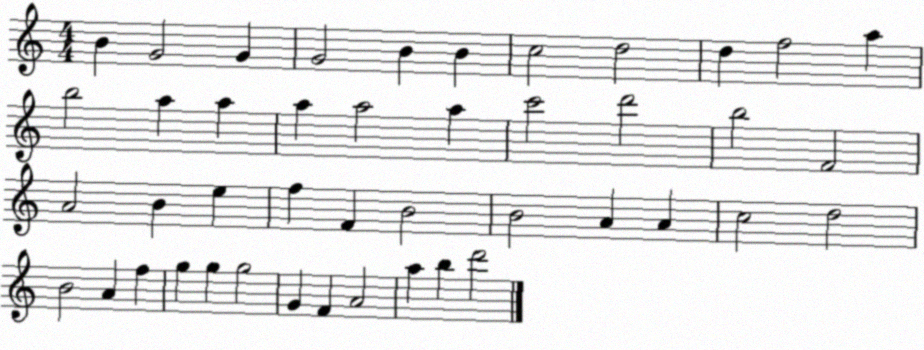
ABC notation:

X:1
T:
M:4/4
L:1/8
K:C
B2 G4 G2 | G4 B2 B2 | c4 d4 | d2 f4 a2 |
b4 a2 a2 | a2 a4 a2 | c'4 d'4 | b4 F4 |
A4 B2 e2 | f2 F2 B4 | B4 A2 A2 | c4 d4 |
B4 A2 f2 | g2 g2 g4 | G2 F2 A4 | a2 b2 d'4 |]